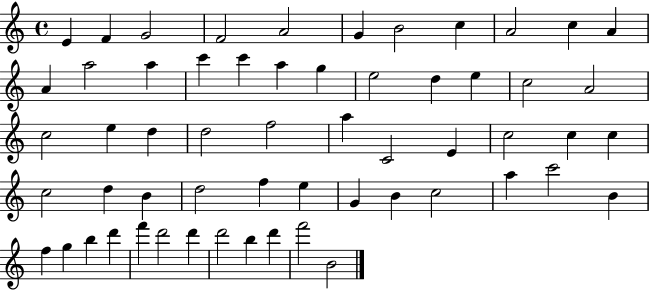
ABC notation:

X:1
T:
M:C
L:1/8
K:C
E2 F2 G4 | F4 A4 | G2 B4 c2 | A4 c2 A2 |
A2 a4 a2 | c'2 c'2 a2 g2 | e4 d2 e2 | c4 A4 |
c4 e2 d2 | d4 f4 | a2 C4 E2 | c4 c2 c2 |
c4 d2 B2 | d4 f2 e2 | G2 B2 c4 | a2 c'4 B2 |
f2 g2 b2 d'2 | f'2 d'4 d'2 | d'4 b2 d'2 | f'4 B4 |]